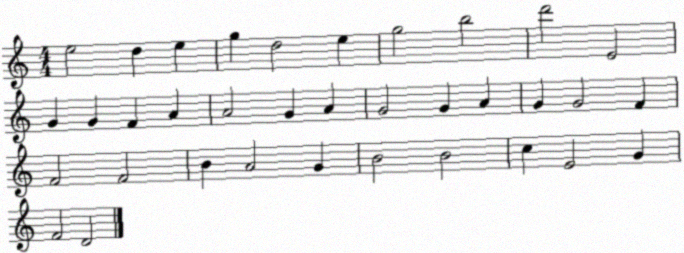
X:1
T:
M:4/4
L:1/8
K:C
e4 d2 e2 | g2 d4 e2 | g4 b4 | d'4 E4 |
G2 G2 F2 A2 | A4 G2 A2 | G4 G2 A2 | G2 G4 F2 |
F4 F4 | B2 A4 G2 | B4 B4 | c2 E4 G2 |
F4 D4 |]